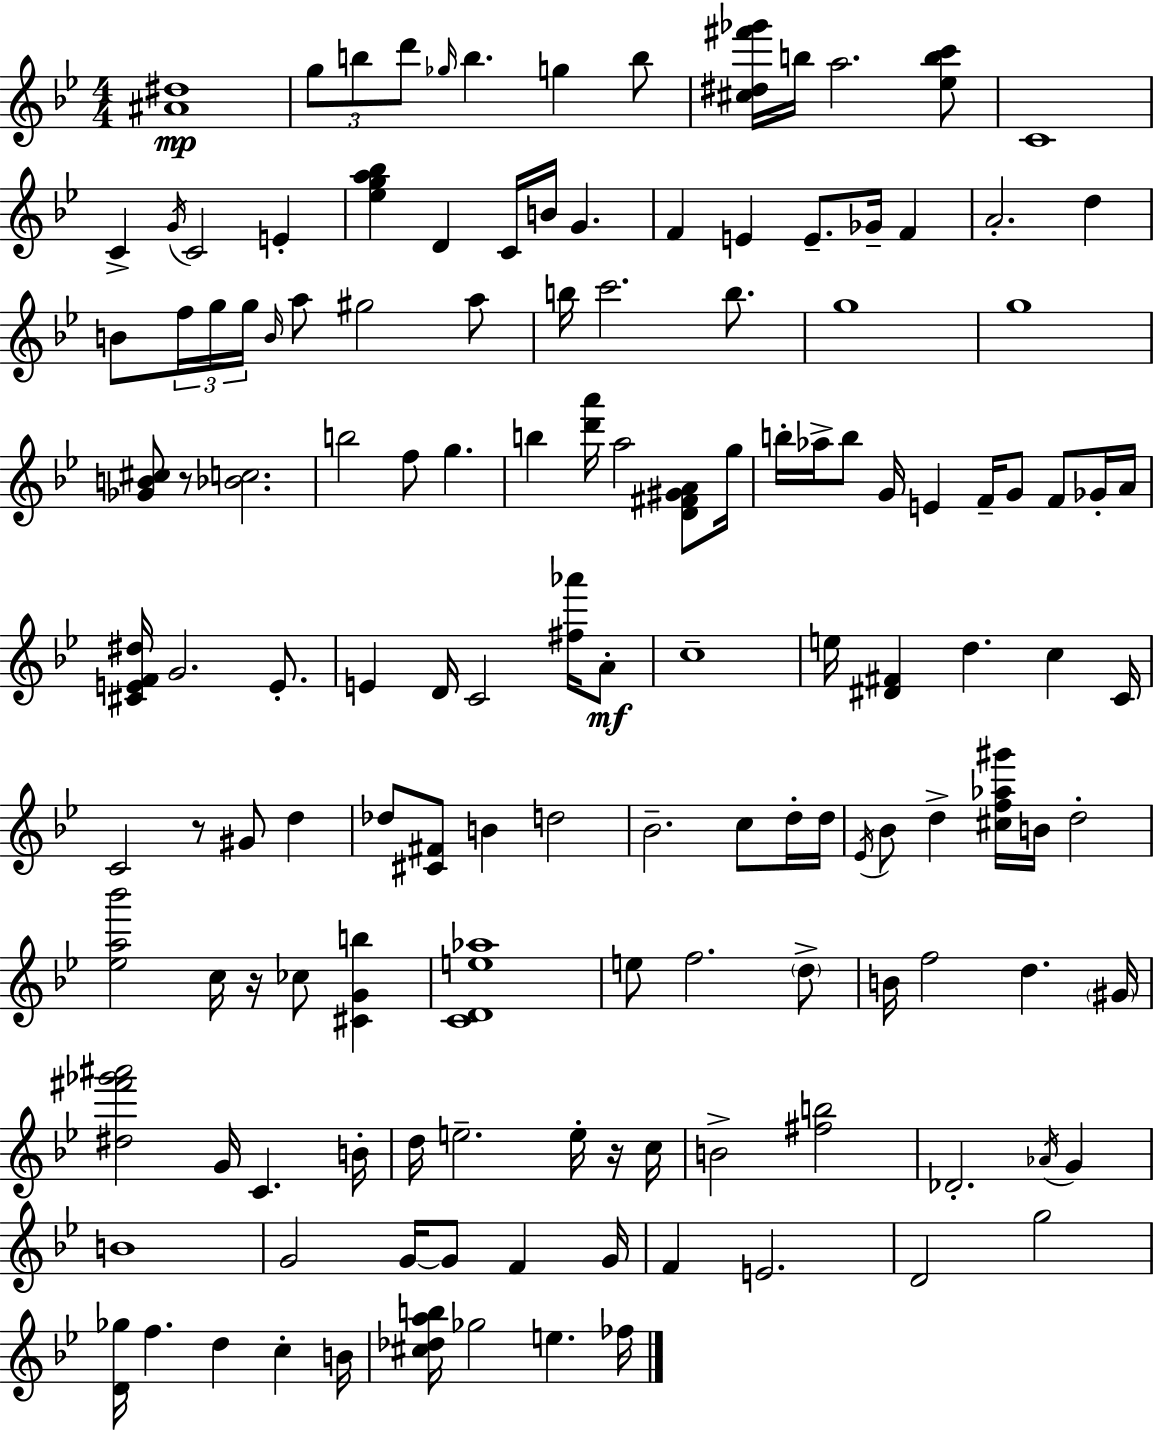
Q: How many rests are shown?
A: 4